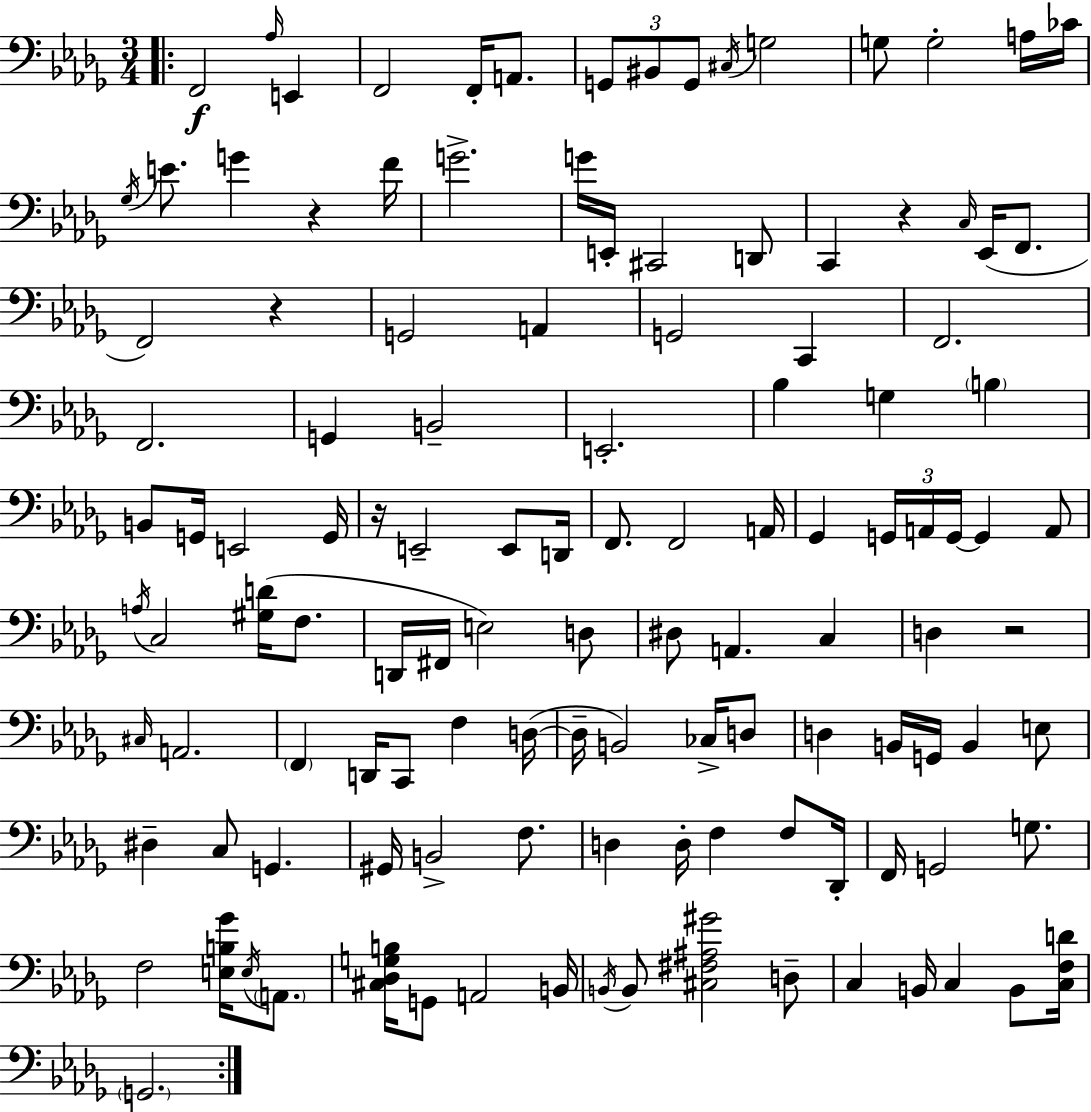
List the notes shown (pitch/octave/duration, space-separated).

F2/h {Ab3/s} E2/q F2/h F2/s A2/e. 3(G2/e B#2/e G2/e) {C#3/s} G3/h G3/e G3/h A3/s Cb4/s {Gb3/s} E4/e. G4/q R/q F4/s G4/h. G4/s E2/s C#2/h D2/e C2/q R/q {C3/s} Eb2/s F2/e. F2/h R/q G2/h A2/q G2/h C2/q F2/h. F2/h. G2/q B2/h E2/h. Bb3/q G3/q B3/q B2/e G2/s E2/h G2/s R/s E2/h E2/e D2/s F2/e. F2/h A2/s Gb2/q 3(G2/s A2/s G2/s) G2/q A2/e {A3/s} C3/h [G#3,D4]/s F3/e. D2/s F#2/s E3/h D3/e D#3/e A2/q. C3/q D3/q R/h {C#3/s} A2/h. F2/q D2/s C2/e F3/q D3/s D3/s B2/h Cb3/s D3/e D3/q B2/s G2/s B2/q E3/e D#3/q C3/e G2/q. G#2/s B2/h F3/e. D3/q D3/s F3/q F3/e Db2/s F2/s G2/h G3/e. F3/h [E3,B3,Gb4]/s {E3/s} A2/e. [C#3,Db3,G3,B3]/s G2/e A2/h B2/s {B2/s} B2/e [C#3,F#3,A#3,G#4]/h D3/e C3/q B2/s C3/q B2/e [C3,F3,D4]/s G2/h.